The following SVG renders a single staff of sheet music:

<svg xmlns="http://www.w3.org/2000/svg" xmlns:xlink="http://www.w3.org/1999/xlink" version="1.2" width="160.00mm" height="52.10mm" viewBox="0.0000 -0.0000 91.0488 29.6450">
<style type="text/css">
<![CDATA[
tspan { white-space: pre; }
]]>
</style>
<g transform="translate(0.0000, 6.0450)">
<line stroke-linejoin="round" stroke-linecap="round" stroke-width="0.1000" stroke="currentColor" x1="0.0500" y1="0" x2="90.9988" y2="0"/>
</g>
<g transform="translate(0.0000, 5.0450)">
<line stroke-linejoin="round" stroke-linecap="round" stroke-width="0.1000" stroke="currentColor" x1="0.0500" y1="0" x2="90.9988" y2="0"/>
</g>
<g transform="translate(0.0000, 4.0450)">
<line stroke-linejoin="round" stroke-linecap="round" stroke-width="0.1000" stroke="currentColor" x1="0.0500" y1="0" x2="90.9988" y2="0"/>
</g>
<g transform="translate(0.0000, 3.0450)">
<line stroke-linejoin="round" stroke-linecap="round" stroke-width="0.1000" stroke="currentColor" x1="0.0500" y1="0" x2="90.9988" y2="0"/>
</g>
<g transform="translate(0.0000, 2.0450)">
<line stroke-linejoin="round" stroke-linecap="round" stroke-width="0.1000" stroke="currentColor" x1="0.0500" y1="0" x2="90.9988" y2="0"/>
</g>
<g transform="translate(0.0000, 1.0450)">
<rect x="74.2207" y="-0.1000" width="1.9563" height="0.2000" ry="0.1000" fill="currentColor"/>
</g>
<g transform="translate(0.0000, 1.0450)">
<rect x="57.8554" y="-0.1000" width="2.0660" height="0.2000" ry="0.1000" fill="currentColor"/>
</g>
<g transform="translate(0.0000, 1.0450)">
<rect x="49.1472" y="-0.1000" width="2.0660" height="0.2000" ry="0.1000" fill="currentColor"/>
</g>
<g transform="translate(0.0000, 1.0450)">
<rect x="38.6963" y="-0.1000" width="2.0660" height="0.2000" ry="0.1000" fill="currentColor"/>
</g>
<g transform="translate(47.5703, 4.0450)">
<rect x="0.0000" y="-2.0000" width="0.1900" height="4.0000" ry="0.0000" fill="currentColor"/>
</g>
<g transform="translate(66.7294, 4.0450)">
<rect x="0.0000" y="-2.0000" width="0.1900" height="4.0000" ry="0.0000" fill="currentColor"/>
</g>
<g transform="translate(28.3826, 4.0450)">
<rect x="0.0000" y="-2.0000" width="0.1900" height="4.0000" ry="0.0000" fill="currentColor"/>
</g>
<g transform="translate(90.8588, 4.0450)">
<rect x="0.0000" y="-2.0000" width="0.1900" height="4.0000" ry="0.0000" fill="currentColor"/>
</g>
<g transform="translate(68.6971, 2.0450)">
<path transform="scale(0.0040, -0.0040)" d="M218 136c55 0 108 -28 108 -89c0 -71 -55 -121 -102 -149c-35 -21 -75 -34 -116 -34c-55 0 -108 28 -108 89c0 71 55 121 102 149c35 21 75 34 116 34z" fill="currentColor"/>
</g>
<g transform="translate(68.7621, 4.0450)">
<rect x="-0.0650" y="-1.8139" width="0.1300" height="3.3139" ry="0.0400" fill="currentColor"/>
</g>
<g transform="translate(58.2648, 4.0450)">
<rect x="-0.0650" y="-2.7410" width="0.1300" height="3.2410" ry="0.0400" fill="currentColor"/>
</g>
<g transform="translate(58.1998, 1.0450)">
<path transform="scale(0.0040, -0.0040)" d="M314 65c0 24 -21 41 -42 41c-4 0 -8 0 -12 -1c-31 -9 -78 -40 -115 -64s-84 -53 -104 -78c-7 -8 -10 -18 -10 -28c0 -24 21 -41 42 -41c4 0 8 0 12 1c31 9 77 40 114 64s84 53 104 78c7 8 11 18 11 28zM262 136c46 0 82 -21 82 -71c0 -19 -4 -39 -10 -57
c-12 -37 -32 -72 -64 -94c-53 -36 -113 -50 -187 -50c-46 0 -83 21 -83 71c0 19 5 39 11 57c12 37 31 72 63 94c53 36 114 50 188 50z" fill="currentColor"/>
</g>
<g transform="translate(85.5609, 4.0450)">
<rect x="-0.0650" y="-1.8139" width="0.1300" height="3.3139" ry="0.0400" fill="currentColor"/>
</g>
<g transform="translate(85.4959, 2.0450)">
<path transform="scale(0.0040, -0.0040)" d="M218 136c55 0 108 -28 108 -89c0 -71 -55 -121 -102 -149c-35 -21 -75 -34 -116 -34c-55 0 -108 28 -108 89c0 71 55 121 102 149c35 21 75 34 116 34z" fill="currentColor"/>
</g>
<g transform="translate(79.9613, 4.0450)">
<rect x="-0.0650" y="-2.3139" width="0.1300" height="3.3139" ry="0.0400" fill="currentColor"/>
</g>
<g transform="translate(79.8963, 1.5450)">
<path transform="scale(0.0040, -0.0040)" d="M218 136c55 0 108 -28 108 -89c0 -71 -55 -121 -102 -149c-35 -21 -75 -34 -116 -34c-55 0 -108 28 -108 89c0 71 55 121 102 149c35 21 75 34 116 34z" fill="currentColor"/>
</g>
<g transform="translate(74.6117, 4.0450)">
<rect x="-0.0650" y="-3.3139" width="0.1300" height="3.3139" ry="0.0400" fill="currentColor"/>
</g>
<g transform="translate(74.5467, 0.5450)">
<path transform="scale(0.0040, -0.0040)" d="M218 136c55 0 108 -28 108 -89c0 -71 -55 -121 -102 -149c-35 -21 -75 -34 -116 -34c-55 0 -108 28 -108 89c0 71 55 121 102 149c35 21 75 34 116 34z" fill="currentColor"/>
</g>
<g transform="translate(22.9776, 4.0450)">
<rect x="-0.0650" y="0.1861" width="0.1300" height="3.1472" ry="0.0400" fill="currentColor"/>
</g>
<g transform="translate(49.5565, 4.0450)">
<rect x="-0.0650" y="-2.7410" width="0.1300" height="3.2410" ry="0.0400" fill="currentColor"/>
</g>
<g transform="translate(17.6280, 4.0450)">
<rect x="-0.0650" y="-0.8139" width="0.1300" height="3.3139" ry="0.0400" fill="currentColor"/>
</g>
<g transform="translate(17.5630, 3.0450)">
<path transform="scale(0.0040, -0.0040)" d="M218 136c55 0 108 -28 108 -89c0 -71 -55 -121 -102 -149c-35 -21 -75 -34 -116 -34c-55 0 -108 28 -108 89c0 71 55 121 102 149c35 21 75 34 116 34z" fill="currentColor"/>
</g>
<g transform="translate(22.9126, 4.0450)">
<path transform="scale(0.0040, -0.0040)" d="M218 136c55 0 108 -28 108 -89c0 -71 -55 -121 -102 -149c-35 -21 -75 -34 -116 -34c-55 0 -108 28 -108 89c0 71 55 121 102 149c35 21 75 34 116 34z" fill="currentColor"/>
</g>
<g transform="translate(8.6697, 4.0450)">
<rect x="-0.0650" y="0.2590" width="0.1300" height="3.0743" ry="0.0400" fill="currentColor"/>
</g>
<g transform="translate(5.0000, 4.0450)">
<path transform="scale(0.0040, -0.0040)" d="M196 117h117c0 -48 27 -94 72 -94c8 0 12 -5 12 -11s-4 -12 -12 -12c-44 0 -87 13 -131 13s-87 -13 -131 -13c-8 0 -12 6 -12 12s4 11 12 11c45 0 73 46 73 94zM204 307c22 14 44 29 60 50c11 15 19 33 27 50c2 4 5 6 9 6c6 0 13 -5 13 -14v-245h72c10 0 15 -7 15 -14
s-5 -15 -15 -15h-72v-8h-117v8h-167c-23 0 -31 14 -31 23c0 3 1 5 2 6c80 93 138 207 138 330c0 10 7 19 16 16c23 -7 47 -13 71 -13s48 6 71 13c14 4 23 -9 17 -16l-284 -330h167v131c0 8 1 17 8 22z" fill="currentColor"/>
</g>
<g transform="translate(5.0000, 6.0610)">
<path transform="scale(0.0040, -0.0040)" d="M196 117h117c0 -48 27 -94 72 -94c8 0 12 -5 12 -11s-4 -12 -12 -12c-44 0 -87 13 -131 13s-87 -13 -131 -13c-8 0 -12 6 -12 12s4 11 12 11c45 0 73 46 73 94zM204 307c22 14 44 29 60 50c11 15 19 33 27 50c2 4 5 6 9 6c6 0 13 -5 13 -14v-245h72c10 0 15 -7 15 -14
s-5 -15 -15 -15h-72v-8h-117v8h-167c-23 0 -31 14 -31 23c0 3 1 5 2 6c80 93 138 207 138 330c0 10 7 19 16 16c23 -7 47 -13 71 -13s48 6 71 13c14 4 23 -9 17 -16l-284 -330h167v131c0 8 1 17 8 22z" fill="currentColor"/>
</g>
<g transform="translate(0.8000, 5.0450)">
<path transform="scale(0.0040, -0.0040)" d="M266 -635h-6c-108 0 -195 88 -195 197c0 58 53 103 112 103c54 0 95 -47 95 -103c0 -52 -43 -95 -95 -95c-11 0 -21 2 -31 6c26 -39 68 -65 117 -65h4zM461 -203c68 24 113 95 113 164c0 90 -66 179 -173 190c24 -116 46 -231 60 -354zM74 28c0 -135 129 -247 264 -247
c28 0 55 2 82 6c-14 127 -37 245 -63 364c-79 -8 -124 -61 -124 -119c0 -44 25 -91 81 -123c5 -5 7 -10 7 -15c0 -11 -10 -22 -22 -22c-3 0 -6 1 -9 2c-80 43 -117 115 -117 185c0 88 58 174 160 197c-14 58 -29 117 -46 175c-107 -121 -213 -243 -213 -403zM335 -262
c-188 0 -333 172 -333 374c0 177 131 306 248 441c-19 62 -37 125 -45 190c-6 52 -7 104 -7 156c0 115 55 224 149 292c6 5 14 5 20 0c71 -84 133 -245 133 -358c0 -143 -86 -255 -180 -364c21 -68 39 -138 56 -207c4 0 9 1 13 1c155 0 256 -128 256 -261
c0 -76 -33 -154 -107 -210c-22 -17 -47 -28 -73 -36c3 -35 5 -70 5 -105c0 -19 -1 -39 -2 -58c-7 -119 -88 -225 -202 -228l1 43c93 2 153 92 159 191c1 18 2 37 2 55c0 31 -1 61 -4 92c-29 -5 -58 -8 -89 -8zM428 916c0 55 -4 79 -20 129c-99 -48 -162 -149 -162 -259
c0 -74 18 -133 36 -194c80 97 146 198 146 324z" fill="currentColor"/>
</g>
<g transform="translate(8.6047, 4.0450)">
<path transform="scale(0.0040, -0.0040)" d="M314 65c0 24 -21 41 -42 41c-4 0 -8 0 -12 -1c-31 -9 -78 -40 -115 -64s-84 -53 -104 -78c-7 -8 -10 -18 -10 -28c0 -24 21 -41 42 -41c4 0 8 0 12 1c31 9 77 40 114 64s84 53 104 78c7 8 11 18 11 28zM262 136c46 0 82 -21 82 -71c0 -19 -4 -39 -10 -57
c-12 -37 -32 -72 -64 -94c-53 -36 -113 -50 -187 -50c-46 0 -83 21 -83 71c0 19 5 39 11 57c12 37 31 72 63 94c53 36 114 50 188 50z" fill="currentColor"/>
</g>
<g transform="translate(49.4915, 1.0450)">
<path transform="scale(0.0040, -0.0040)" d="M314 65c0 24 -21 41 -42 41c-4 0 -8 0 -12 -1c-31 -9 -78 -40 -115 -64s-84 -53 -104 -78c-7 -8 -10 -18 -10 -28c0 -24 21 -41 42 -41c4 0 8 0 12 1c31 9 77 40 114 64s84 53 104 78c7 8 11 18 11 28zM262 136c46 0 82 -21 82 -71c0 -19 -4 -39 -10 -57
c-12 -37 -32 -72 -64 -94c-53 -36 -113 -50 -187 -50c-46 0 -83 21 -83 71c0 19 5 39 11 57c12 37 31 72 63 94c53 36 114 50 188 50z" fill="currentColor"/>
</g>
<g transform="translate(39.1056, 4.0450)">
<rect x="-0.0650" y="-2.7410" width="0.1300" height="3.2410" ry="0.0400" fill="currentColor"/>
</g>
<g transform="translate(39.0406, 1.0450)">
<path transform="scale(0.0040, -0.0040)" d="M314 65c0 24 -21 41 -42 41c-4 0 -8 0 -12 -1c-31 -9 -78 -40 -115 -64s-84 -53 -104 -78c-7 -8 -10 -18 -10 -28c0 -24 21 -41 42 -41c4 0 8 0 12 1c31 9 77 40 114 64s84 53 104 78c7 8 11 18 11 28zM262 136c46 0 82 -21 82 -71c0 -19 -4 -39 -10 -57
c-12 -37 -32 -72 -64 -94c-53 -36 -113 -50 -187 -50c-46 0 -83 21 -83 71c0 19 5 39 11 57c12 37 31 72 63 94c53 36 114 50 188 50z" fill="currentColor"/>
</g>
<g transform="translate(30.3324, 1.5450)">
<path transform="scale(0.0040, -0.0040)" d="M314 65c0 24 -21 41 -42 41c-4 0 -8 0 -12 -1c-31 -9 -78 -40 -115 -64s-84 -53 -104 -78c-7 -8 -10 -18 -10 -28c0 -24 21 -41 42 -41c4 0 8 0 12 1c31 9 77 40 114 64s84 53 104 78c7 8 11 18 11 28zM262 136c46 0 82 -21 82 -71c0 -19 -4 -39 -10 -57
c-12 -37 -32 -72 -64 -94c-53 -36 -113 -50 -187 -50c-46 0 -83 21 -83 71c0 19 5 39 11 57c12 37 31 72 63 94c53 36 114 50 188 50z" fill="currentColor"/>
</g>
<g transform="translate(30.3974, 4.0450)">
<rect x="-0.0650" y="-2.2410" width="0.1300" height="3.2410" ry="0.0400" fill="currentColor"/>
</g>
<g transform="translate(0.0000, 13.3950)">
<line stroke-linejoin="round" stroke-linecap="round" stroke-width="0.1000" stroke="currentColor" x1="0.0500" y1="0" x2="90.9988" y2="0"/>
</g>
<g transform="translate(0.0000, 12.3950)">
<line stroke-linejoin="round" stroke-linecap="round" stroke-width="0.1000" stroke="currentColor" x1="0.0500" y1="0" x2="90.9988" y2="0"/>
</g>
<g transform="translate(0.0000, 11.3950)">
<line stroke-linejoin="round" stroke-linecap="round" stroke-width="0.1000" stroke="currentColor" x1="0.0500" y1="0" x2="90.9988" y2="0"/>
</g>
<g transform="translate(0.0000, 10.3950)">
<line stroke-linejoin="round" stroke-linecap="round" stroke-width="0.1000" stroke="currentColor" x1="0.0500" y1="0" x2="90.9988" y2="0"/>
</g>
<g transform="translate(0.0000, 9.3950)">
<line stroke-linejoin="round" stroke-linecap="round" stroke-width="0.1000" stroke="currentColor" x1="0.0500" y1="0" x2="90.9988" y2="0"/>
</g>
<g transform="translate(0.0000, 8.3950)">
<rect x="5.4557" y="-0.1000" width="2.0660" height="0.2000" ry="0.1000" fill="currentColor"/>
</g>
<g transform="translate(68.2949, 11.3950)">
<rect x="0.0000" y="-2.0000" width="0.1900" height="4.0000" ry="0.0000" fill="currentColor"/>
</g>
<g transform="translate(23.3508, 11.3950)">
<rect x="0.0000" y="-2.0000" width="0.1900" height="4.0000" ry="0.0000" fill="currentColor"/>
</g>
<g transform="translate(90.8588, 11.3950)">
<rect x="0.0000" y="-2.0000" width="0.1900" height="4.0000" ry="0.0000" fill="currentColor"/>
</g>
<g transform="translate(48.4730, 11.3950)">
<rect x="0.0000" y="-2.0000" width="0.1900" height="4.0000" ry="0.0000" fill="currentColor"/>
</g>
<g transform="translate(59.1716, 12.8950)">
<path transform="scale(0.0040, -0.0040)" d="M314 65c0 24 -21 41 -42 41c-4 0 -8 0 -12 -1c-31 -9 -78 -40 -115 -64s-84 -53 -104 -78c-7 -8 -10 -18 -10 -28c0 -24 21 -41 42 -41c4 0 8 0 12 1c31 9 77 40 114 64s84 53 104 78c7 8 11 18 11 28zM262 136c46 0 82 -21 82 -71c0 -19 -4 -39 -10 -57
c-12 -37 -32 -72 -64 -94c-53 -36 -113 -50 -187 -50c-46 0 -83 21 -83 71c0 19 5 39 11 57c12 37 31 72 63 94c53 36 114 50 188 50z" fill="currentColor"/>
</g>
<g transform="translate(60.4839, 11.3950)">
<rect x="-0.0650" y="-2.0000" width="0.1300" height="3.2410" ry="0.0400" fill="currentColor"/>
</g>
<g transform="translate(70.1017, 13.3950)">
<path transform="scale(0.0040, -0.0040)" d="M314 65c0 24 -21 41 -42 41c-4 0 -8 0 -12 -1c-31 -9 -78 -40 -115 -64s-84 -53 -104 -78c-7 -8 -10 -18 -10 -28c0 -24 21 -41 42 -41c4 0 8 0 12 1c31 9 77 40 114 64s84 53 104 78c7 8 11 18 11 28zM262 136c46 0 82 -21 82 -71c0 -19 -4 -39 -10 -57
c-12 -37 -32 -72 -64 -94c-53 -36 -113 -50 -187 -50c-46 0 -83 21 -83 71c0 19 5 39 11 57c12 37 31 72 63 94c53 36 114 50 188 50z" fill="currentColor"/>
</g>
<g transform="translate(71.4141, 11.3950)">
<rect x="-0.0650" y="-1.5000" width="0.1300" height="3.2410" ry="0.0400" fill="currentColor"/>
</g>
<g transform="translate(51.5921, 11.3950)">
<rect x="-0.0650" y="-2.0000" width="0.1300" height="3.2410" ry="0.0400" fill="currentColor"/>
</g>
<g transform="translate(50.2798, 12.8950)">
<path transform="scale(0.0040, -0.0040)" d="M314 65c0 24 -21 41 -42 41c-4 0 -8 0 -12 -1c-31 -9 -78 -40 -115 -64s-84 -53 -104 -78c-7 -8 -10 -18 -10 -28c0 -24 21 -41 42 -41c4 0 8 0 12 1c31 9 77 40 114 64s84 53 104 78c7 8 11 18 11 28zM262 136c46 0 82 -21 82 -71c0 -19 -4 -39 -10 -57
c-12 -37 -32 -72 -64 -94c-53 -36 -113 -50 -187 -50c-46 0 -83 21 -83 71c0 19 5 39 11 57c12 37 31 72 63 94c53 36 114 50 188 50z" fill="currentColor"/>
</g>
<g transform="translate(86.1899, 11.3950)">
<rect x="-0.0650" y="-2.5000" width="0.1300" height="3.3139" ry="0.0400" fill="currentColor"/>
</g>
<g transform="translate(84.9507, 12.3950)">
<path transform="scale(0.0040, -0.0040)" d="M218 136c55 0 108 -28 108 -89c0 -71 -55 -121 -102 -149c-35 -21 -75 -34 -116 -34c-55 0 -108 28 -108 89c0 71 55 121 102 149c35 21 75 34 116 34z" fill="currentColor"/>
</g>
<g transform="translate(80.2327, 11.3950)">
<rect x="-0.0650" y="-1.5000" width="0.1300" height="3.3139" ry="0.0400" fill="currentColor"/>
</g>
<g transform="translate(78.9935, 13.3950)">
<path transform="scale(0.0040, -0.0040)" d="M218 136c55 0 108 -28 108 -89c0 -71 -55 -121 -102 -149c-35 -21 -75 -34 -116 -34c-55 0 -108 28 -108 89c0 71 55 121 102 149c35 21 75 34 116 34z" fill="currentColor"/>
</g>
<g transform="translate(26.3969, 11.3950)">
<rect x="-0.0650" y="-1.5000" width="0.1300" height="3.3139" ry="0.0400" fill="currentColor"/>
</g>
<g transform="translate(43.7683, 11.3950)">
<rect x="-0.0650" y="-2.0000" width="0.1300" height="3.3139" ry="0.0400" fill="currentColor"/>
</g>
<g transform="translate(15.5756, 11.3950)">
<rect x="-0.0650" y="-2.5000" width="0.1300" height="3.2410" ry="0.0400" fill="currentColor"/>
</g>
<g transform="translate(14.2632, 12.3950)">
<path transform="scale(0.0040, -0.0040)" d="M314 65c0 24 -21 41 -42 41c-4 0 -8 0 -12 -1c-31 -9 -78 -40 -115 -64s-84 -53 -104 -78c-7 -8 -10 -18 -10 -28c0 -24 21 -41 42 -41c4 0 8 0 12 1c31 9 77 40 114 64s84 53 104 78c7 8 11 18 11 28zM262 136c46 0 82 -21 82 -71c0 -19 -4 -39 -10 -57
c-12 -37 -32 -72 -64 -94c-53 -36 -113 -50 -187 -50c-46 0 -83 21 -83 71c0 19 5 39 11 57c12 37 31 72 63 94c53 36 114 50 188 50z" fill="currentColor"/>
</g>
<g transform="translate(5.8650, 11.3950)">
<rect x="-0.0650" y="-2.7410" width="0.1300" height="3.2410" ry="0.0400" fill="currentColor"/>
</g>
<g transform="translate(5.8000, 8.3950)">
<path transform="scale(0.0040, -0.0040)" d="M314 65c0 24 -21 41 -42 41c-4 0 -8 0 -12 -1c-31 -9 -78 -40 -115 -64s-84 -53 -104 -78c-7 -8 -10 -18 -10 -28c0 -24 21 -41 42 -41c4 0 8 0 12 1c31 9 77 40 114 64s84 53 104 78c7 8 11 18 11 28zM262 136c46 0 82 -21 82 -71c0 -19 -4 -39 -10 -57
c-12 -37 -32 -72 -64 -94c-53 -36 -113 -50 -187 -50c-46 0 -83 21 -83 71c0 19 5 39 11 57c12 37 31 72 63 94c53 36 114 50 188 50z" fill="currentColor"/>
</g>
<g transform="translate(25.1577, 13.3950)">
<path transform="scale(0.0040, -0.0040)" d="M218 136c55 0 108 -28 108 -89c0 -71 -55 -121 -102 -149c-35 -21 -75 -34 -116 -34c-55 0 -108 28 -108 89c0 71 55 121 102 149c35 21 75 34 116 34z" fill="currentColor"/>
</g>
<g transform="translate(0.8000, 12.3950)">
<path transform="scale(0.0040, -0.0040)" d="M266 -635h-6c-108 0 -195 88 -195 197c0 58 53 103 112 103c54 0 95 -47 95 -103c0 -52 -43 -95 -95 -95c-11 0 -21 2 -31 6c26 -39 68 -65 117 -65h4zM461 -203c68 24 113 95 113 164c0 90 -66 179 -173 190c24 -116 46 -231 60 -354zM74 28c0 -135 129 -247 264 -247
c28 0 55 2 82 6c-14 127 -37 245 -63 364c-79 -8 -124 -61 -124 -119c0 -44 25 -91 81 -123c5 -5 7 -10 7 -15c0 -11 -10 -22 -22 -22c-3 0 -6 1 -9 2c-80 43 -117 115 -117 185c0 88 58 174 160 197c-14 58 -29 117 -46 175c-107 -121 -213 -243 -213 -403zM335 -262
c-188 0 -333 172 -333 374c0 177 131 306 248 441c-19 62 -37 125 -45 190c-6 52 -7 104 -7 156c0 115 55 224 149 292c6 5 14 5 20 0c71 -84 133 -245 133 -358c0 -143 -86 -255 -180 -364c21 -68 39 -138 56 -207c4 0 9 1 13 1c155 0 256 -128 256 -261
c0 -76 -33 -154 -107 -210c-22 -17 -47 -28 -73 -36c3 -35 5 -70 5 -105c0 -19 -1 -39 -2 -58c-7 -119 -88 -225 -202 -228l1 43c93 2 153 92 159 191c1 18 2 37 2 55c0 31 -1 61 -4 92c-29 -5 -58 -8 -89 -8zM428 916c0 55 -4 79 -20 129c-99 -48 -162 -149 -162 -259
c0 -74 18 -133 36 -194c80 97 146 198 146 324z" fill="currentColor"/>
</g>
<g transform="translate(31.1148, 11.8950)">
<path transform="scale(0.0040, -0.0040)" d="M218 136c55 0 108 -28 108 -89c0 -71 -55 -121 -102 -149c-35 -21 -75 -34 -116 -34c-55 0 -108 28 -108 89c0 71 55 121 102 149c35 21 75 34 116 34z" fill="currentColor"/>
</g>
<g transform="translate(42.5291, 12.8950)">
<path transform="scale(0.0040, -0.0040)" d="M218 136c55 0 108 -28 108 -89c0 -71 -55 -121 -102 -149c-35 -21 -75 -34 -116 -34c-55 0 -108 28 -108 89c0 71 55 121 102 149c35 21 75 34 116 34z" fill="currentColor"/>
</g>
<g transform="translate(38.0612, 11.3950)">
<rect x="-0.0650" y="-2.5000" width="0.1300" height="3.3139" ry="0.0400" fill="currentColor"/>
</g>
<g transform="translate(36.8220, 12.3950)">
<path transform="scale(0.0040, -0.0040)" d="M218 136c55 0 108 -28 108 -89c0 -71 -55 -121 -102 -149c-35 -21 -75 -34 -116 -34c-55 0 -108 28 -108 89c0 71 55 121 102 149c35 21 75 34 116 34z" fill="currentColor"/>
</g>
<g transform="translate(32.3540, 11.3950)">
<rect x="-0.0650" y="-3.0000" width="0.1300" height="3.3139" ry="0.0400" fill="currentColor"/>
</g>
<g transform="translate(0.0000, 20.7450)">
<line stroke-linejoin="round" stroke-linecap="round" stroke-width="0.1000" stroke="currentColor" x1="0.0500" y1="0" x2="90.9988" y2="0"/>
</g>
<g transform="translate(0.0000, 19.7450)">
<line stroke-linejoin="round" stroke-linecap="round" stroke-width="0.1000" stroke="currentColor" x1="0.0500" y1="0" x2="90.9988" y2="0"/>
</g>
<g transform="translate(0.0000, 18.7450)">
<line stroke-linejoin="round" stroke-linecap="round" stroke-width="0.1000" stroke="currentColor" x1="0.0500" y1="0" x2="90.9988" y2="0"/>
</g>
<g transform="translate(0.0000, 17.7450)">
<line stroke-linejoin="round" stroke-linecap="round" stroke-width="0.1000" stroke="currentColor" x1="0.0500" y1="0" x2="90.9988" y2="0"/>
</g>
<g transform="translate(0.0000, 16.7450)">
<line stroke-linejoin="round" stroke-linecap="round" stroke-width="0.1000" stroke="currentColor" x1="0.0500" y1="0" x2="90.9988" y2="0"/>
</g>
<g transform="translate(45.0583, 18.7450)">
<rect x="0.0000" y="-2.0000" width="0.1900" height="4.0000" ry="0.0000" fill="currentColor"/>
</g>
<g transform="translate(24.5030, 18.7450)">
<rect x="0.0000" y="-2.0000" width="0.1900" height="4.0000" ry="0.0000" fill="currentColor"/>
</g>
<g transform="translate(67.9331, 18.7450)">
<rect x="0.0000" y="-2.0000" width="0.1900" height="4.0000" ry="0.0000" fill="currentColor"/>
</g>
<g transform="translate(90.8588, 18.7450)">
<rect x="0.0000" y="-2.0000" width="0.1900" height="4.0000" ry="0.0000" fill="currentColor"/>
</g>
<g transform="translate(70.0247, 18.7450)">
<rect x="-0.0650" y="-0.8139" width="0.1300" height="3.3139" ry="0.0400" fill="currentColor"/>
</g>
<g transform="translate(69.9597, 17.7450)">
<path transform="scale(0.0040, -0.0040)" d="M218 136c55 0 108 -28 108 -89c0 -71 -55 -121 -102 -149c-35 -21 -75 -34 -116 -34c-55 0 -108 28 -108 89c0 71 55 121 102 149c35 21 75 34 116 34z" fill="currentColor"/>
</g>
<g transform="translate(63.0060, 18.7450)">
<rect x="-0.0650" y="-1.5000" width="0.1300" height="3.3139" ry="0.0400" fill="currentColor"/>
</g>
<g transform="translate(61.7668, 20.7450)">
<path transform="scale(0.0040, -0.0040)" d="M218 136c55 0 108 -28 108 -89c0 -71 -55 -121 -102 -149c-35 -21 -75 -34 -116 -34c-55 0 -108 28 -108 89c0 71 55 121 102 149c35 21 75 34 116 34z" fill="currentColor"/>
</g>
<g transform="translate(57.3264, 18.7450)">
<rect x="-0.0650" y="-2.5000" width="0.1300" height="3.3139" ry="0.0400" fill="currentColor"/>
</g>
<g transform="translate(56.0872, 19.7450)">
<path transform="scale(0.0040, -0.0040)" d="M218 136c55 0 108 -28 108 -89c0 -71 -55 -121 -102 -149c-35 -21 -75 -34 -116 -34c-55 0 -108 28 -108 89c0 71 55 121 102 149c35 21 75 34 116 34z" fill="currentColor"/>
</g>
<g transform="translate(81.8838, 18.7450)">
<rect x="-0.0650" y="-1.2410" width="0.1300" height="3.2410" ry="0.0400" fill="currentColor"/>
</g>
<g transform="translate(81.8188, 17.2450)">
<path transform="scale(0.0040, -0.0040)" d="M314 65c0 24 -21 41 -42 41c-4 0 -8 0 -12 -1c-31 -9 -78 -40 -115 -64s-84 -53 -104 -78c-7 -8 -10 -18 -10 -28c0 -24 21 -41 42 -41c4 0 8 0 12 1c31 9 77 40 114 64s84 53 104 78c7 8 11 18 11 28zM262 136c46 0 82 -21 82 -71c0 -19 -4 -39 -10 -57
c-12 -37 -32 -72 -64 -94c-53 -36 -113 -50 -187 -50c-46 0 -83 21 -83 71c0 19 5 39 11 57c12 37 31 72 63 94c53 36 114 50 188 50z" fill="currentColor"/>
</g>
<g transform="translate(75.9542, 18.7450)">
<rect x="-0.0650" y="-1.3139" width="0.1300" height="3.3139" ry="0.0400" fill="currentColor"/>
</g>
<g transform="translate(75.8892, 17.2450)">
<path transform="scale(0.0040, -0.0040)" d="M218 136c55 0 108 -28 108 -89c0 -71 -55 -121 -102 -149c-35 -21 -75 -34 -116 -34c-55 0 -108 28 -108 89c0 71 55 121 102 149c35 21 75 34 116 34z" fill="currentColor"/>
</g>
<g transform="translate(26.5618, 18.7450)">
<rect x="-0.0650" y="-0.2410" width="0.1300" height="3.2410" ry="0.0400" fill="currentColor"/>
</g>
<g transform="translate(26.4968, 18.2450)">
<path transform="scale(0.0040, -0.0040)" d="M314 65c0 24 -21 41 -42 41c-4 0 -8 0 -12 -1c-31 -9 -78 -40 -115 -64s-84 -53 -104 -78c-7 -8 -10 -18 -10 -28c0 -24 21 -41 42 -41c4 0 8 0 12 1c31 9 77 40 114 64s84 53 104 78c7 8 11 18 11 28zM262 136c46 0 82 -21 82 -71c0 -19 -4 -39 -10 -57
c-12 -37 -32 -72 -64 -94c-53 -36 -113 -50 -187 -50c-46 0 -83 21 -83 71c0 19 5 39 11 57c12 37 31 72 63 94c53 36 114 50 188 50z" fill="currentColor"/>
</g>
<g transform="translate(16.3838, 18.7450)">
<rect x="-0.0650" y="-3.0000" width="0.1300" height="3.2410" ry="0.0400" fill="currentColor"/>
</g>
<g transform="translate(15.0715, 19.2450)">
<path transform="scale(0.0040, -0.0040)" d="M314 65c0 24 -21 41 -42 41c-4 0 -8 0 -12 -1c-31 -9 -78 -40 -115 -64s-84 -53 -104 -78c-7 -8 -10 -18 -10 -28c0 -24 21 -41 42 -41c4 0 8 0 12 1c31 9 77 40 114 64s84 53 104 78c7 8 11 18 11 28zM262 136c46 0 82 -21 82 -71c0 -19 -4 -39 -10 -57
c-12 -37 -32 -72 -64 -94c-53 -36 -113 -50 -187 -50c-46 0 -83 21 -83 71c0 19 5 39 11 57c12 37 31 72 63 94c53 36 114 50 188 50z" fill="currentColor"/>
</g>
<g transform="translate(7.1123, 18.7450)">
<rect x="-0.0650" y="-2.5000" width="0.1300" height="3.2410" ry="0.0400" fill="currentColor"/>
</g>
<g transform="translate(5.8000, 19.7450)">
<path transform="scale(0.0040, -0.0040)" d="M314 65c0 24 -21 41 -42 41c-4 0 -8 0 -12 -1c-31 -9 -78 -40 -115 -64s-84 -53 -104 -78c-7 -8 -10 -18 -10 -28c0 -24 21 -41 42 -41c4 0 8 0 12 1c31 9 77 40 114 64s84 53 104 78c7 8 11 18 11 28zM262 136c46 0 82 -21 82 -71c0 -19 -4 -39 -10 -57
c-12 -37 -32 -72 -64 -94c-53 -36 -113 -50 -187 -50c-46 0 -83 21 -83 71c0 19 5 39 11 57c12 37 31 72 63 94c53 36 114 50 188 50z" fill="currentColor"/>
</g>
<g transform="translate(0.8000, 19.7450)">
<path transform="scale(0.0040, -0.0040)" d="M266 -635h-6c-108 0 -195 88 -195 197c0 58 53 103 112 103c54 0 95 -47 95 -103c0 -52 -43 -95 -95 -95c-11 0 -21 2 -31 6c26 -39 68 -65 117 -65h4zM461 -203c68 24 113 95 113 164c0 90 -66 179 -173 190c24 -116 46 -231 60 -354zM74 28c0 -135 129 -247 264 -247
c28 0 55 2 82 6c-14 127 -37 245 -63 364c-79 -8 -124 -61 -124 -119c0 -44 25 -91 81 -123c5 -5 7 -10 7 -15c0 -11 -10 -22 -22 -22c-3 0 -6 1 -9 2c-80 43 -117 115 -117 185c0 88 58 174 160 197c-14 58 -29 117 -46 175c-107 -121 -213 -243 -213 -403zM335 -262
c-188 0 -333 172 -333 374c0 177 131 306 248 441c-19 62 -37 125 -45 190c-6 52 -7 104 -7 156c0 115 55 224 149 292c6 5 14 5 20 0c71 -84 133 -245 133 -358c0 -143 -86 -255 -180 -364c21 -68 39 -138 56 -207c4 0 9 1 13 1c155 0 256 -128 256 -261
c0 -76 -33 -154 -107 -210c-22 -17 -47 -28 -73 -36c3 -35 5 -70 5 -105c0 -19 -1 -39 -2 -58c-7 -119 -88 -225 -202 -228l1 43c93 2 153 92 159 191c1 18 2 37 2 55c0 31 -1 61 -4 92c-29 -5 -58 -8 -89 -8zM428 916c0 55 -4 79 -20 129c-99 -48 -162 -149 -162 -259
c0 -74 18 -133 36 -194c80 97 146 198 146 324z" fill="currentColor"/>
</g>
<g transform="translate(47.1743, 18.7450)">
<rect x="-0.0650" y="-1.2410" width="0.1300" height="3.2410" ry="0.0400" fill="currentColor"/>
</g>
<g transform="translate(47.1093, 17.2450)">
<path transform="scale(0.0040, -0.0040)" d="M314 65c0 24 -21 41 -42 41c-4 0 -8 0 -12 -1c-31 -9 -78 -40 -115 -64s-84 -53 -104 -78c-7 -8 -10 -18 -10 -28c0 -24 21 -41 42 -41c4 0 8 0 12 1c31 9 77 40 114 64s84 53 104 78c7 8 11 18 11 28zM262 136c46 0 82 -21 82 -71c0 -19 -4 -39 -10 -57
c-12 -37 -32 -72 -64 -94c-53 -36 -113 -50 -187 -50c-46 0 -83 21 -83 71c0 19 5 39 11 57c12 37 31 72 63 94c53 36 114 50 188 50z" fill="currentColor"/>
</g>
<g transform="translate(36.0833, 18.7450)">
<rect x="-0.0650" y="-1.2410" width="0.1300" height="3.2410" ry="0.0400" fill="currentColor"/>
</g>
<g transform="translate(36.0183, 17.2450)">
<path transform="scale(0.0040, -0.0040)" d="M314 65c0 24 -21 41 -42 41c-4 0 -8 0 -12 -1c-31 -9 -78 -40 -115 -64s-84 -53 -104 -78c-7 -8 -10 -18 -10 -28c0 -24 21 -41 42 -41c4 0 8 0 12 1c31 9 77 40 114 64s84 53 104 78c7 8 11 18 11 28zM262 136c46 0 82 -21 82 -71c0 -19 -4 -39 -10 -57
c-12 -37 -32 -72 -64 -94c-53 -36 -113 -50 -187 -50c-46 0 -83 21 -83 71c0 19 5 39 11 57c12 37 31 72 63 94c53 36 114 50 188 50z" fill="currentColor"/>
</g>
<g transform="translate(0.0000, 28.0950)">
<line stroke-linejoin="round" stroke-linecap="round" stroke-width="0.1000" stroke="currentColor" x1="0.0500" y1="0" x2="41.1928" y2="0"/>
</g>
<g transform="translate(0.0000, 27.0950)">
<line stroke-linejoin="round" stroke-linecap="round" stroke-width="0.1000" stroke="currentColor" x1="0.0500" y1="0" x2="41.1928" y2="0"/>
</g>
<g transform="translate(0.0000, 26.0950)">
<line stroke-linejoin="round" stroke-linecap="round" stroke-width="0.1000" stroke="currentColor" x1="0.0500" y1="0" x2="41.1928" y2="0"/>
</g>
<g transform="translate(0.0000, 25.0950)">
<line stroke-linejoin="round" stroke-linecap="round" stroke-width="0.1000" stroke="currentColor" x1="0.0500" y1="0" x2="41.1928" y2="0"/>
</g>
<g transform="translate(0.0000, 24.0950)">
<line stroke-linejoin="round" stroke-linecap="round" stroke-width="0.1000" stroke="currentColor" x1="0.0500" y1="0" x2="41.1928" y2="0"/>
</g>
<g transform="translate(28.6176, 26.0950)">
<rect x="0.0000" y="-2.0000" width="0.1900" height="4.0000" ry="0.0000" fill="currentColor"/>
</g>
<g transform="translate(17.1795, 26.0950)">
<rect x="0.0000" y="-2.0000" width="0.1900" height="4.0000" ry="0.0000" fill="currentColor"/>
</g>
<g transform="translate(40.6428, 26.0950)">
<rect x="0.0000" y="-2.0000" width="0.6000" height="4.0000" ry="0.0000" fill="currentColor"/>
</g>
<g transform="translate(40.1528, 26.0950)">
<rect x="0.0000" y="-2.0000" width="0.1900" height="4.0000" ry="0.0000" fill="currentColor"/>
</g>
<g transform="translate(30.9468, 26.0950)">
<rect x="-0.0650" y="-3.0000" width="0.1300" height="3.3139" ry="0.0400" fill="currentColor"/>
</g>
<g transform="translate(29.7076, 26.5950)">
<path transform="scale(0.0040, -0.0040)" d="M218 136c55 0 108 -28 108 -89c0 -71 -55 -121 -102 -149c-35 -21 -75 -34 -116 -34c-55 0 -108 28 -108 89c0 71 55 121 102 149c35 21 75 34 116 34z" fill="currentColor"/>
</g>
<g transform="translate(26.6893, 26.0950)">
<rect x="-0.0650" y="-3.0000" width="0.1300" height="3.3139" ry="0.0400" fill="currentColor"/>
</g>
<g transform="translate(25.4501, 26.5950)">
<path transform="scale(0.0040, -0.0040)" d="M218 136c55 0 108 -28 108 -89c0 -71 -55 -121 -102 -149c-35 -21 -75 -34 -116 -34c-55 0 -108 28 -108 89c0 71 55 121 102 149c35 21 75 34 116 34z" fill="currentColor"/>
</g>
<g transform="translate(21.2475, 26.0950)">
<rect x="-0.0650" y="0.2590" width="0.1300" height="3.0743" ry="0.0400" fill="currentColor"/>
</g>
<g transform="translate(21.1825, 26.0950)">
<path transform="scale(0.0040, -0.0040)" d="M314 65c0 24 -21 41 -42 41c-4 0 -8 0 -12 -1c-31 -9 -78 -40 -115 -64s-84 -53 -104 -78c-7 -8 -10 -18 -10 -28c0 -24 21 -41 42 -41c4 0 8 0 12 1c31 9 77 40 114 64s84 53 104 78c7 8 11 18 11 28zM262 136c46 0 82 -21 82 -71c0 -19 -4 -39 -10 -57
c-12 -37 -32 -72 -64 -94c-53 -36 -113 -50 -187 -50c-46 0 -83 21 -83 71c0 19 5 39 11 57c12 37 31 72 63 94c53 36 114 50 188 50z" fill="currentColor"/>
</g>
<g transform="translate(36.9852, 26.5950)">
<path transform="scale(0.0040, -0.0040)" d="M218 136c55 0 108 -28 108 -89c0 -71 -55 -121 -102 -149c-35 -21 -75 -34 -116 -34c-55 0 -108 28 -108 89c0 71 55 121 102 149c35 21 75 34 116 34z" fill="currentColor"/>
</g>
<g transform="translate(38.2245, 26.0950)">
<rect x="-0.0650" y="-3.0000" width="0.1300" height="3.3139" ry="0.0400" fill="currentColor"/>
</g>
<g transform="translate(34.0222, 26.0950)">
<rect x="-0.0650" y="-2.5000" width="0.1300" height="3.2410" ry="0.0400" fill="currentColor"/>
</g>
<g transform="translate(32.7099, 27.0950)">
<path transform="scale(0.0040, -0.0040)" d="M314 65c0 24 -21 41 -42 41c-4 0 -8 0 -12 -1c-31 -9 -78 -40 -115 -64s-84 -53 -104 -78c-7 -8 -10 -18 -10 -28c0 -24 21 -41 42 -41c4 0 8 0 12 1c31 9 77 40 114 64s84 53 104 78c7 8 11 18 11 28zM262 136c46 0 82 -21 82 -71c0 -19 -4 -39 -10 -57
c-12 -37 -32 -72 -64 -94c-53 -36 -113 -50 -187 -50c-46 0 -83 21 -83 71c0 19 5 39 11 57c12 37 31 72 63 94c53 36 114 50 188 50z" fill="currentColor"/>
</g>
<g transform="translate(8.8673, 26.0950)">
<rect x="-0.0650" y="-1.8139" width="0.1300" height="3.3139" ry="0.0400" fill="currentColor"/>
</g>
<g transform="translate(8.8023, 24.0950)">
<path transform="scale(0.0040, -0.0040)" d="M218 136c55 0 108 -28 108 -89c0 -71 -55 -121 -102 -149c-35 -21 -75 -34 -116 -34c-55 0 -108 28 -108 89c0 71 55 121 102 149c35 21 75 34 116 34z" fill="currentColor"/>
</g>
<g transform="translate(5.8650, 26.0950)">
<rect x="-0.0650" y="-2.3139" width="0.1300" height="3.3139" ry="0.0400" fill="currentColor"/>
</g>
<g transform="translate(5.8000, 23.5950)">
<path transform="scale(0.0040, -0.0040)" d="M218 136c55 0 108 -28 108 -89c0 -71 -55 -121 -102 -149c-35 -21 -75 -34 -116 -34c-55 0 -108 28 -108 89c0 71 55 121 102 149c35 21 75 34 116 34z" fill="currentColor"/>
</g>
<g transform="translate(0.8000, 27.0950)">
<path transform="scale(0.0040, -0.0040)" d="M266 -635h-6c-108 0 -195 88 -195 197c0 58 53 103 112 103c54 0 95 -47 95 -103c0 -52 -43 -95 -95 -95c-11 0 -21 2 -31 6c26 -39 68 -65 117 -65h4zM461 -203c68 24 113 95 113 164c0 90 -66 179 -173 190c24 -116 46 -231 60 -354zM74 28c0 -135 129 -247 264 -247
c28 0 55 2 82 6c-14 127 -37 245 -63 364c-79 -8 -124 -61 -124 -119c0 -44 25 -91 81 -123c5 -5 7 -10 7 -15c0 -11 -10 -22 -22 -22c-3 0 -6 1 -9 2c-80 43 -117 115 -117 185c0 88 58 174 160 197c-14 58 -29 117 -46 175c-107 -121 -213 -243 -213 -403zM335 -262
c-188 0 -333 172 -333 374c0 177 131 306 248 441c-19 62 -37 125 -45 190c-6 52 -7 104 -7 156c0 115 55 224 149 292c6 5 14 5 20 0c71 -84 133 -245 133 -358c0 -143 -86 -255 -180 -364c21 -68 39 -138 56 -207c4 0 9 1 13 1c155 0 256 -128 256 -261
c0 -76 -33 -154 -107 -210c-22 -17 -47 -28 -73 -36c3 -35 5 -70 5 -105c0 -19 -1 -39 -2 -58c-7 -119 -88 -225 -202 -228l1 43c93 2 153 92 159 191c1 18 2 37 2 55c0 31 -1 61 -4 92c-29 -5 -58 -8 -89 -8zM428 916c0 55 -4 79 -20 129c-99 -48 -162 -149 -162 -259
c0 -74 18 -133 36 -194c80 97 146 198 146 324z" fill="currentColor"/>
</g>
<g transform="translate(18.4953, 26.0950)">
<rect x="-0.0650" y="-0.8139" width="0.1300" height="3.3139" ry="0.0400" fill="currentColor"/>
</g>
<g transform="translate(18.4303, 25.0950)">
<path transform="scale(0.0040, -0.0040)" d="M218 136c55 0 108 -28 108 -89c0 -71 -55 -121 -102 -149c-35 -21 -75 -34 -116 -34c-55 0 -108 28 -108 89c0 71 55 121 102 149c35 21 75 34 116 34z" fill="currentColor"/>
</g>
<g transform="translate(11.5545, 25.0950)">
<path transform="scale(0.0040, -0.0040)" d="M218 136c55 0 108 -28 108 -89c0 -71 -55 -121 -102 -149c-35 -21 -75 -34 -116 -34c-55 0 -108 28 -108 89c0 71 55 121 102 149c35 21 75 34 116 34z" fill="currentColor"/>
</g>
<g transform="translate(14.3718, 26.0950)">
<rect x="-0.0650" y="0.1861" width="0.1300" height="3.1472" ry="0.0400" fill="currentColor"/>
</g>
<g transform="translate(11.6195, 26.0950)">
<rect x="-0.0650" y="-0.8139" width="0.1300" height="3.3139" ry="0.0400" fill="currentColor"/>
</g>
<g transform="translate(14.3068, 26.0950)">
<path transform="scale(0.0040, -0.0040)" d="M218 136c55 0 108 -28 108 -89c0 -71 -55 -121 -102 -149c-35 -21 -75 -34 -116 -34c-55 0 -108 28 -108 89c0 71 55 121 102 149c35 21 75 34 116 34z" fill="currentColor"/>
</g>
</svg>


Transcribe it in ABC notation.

X:1
T:
M:4/4
L:1/8
K:C
B4 d2 B2 | g4 a4 | a4 a4 | f2 b2 g2 f2 |
a4 G4 | E2 A2 G2 F2 | F4 F4 | E4 E2 G2 |
G4 A4 | c4 e4 | e4 G2 E2 | d2 e2 e4 |
g2 f2 d2 B2 | d2 B4 A2 | A2 G4 A2 |]